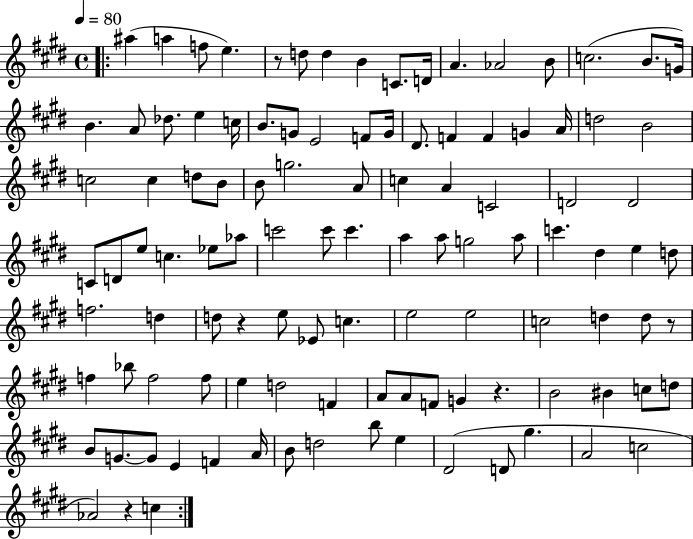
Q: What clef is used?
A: treble